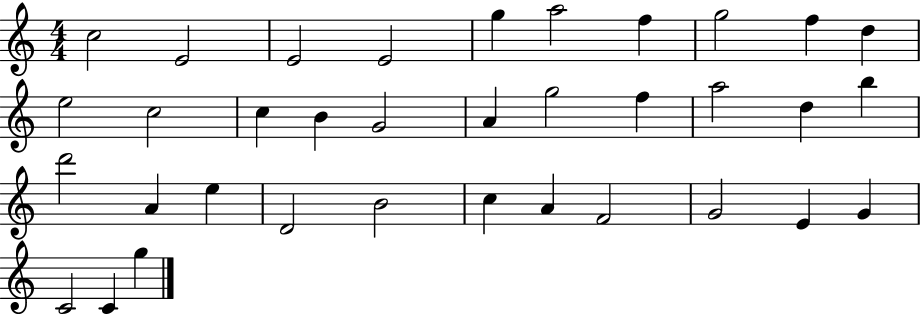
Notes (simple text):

C5/h E4/h E4/h E4/h G5/q A5/h F5/q G5/h F5/q D5/q E5/h C5/h C5/q B4/q G4/h A4/q G5/h F5/q A5/h D5/q B5/q D6/h A4/q E5/q D4/h B4/h C5/q A4/q F4/h G4/h E4/q G4/q C4/h C4/q G5/q